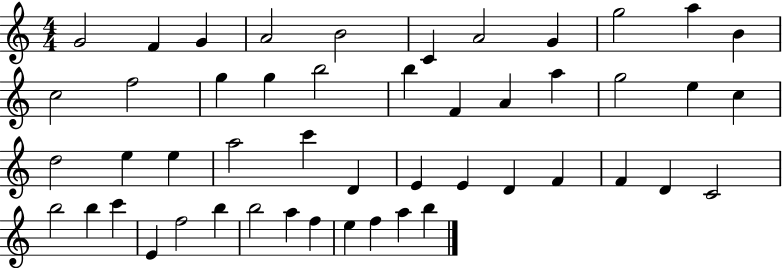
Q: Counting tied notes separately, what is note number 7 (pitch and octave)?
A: A4